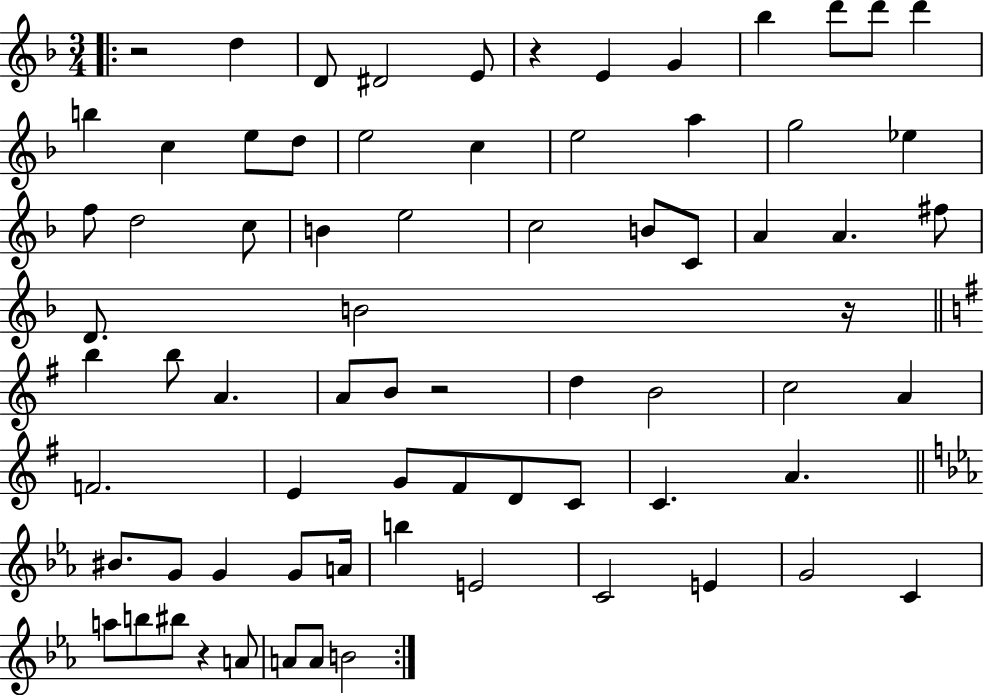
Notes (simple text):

R/h D5/q D4/e D#4/h E4/e R/q E4/q G4/q Bb5/q D6/e D6/e D6/q B5/q C5/q E5/e D5/e E5/h C5/q E5/h A5/q G5/h Eb5/q F5/e D5/h C5/e B4/q E5/h C5/h B4/e C4/e A4/q A4/q. F#5/e D4/e. B4/h R/s B5/q B5/e A4/q. A4/e B4/e R/h D5/q B4/h C5/h A4/q F4/h. E4/q G4/e F#4/e D4/e C4/e C4/q. A4/q. B#4/e. G4/e G4/q G4/e A4/s B5/q E4/h C4/h E4/q G4/h C4/q A5/e B5/e B#5/e R/q A4/e A4/e A4/e B4/h